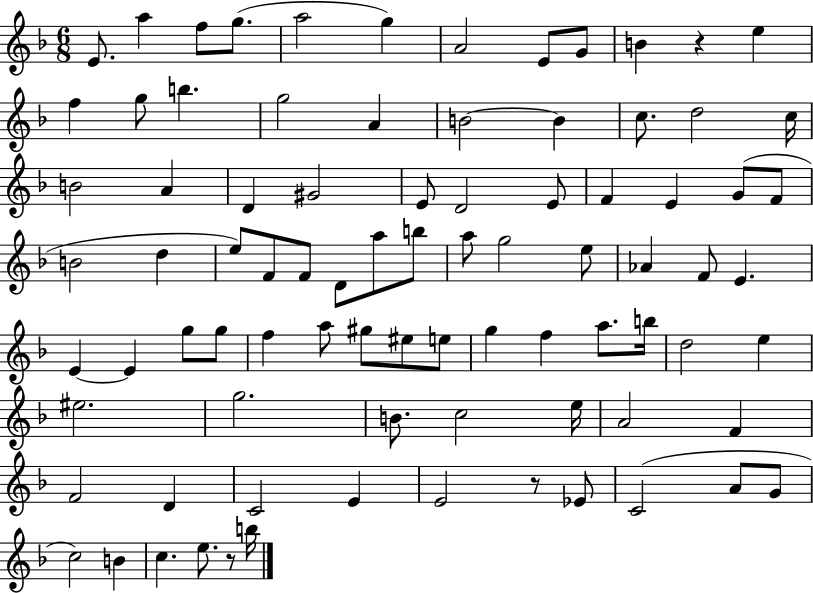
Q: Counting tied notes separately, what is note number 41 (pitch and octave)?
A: A5